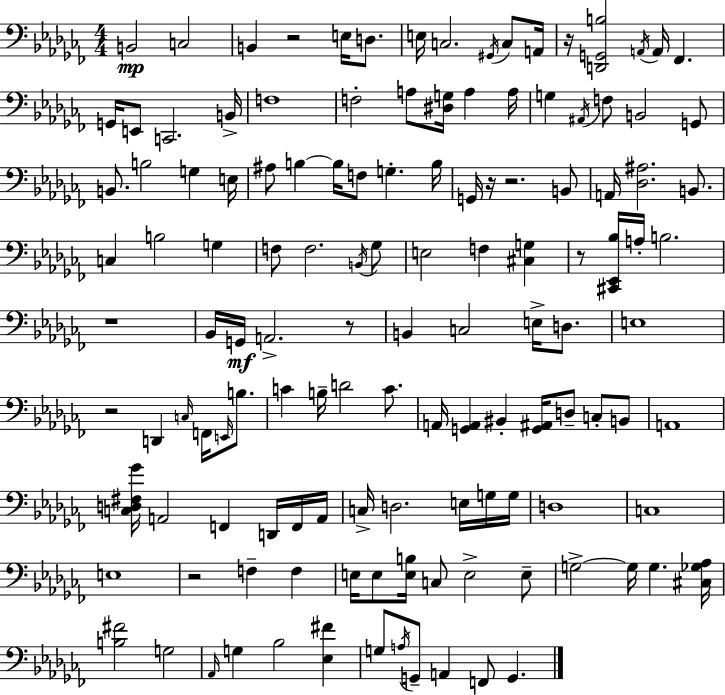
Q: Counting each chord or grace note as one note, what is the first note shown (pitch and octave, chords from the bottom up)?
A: B2